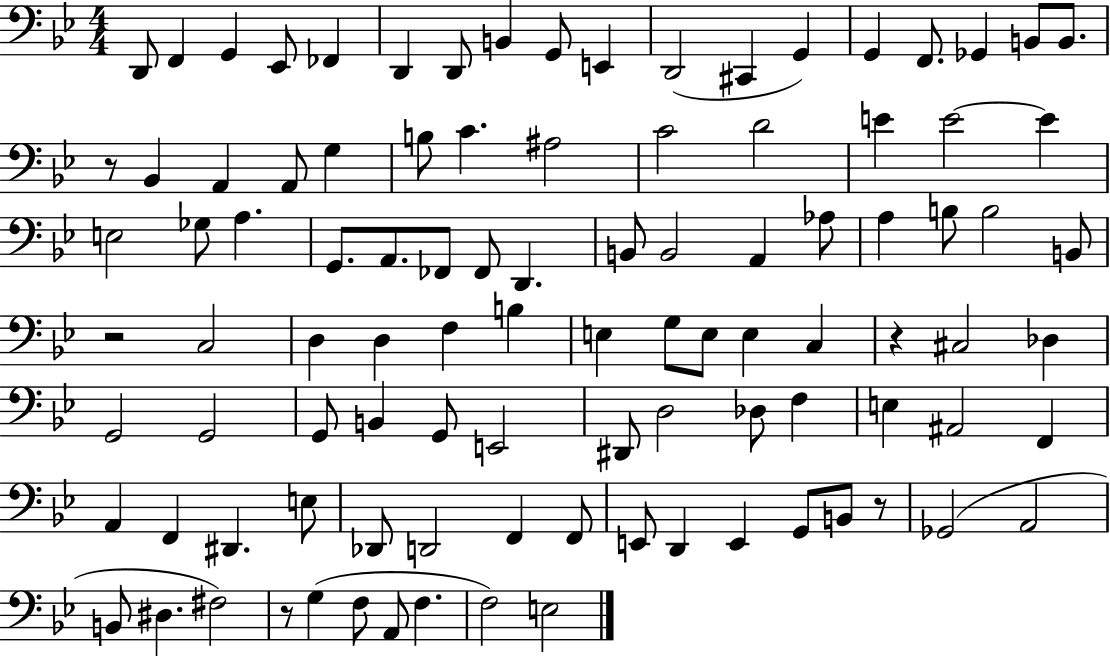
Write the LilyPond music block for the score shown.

{
  \clef bass
  \numericTimeSignature
  \time 4/4
  \key bes \major
  d,8 f,4 g,4 ees,8 fes,4 | d,4 d,8 b,4 g,8 e,4 | d,2( cis,4 g,4) | g,4 f,8. ges,4 b,8 b,8. | \break r8 bes,4 a,4 a,8 g4 | b8 c'4. ais2 | c'2 d'2 | e'4 e'2~ e'4 | \break e2 ges8 a4. | g,8. a,8. fes,8 fes,8 d,4. | b,8 b,2 a,4 aes8 | a4 b8 b2 b,8 | \break r2 c2 | d4 d4 f4 b4 | e4 g8 e8 e4 c4 | r4 cis2 des4 | \break g,2 g,2 | g,8 b,4 g,8 e,2 | dis,8 d2 des8 f4 | e4 ais,2 f,4 | \break a,4 f,4 dis,4. e8 | des,8 d,2 f,4 f,8 | e,8 d,4 e,4 g,8 b,8 r8 | ges,2( a,2 | \break b,8 dis4. fis2) | r8 g4( f8 a,8 f4. | f2) e2 | \bar "|."
}